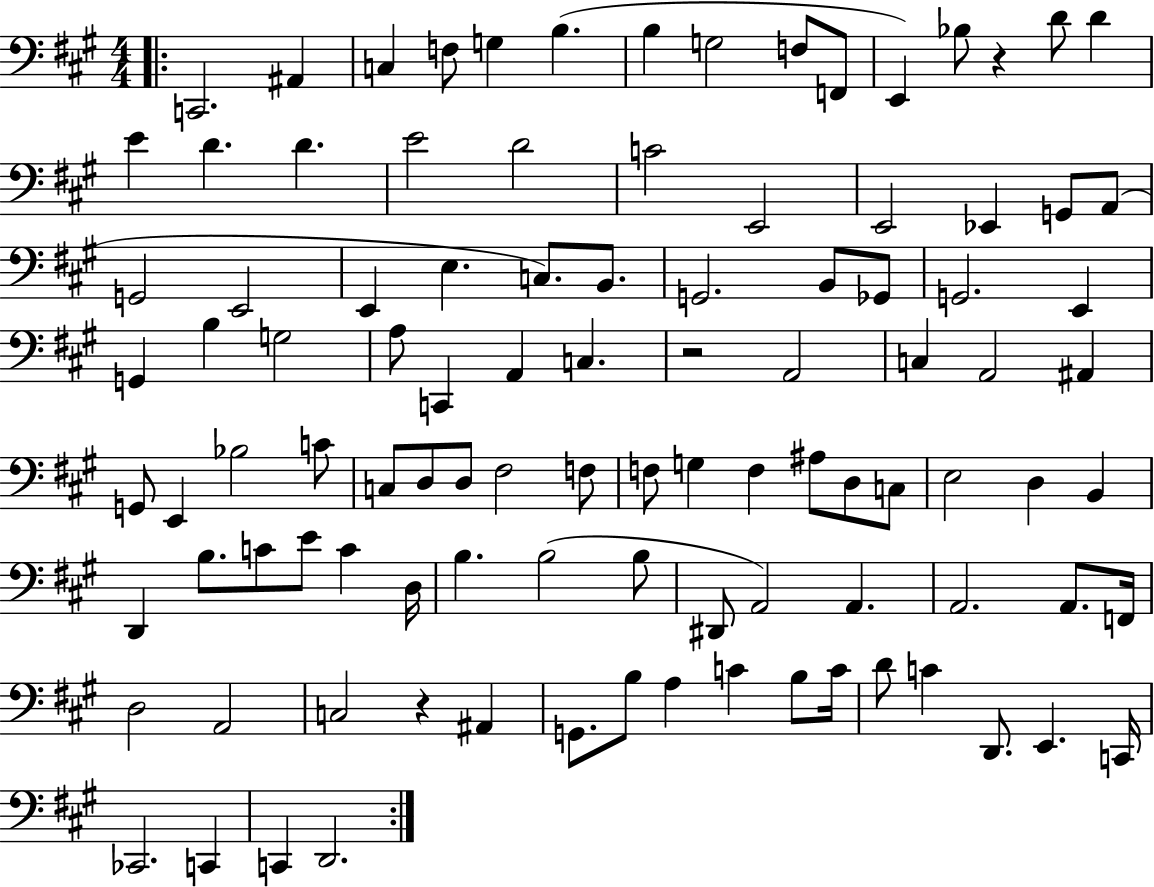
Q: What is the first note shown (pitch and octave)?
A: C2